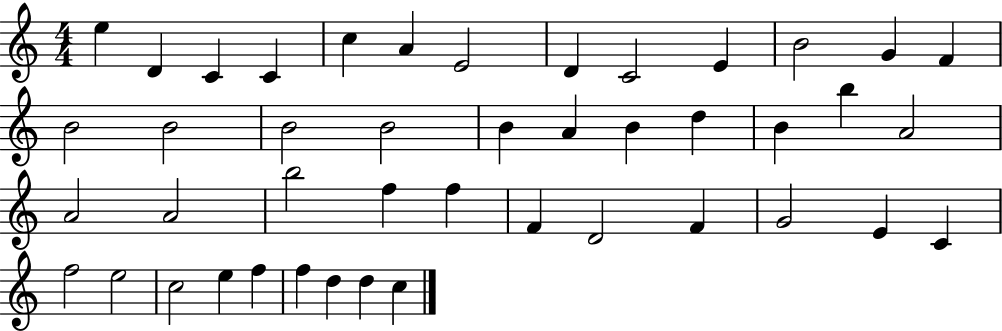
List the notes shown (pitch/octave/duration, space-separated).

E5/q D4/q C4/q C4/q C5/q A4/q E4/h D4/q C4/h E4/q B4/h G4/q F4/q B4/h B4/h B4/h B4/h B4/q A4/q B4/q D5/q B4/q B5/q A4/h A4/h A4/h B5/h F5/q F5/q F4/q D4/h F4/q G4/h E4/q C4/q F5/h E5/h C5/h E5/q F5/q F5/q D5/q D5/q C5/q